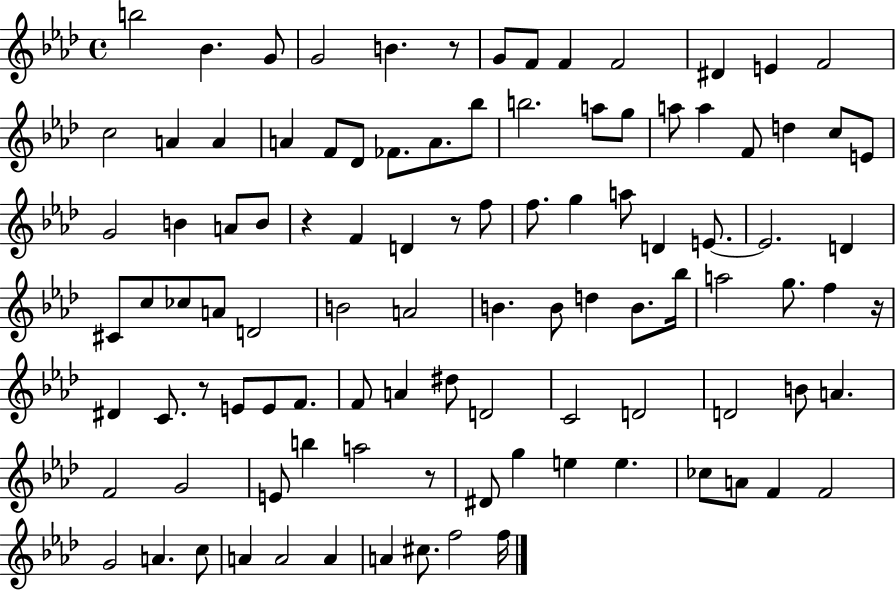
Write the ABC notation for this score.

X:1
T:
M:C
L:1/8
K:Ab
=b4 _B3 G | G4 =B3 z | G F F2 F4 | ^D2 =E2 F4 |
c4 =A2 =A2 | =A2 F D _F3/2 =A3/2 b | =b6 =a g | =a =a2 F =d2 c =E |
G4 =B2 =A =B | z2 F2 =D2 z f | f3/2 g2 =a =D2 =E3/2- | =E6 =D2 |
^C =c _c =A =D4 | =B4 =A4 | =B3 =B =d2 =B3/2 _b/2 | =a4 g3/2 f2 z/2 |
^D2 C3/2 z =E =E F3/2 | F =A2 ^d =D4 | C4 =D4 | =D4 =B =A3 |
F4 G4 | =E =b2 =a4 z | ^D g2 =e2 =e3 | _c =A F2 F4 |
G4 =A3 c | =A2 =A4 =A2 | =A2 ^c3/2 f4 f/2 |]